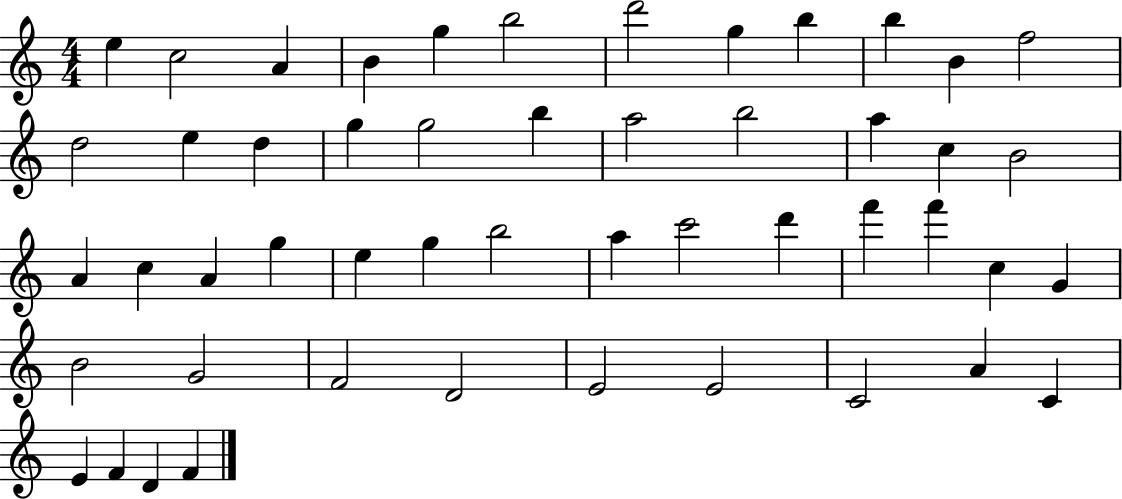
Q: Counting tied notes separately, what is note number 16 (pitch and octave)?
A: G5